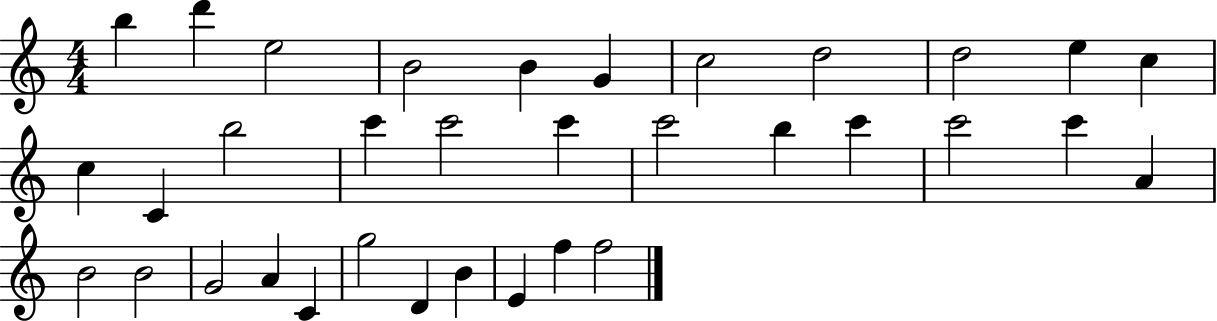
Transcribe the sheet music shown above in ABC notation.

X:1
T:
M:4/4
L:1/8
K:C
b2 d'2 e4 | B4 B2 G2 | c4 d4 | d4 e2 c2 |
c2 C2 b4 | c'2 c'4 c'2 | c'4 b2 c'2 | c'4 c'2 A2 |
B4 B4 | G4 A2 C2 | g4 D2 B2 | E2 f2 f4 |]